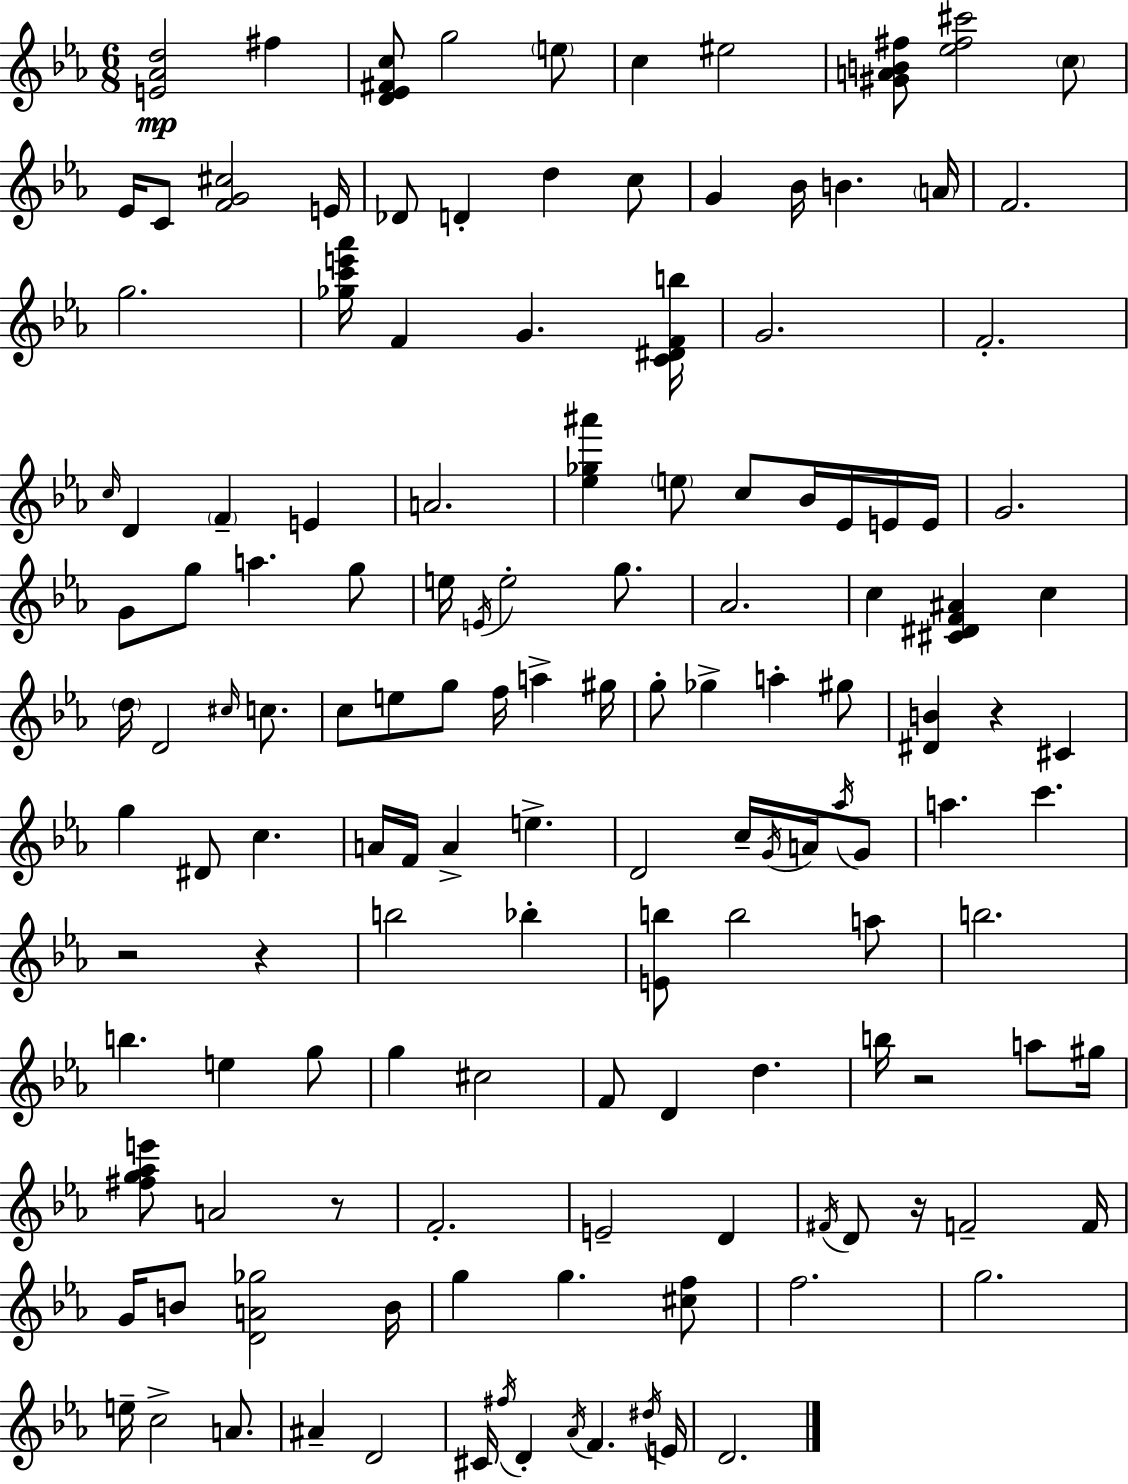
{
  \clef treble
  \numericTimeSignature
  \time 6/8
  \key c \minor
  <e' aes' d''>2\mp fis''4 | <d' ees' fis' c''>8 g''2 \parenthesize e''8 | c''4 eis''2 | <gis' a' b' fis''>8 <ees'' fis'' cis'''>2 \parenthesize c''8 | \break ees'16 c'8 <f' g' cis''>2 e'16 | des'8 d'4-. d''4 c''8 | g'4 bes'16 b'4. \parenthesize a'16 | f'2. | \break g''2. | <ges'' c''' e''' aes'''>16 f'4 g'4. <c' dis' f' b''>16 | g'2. | f'2.-. | \break \grace { c''16 } d'4 \parenthesize f'4-- e'4 | a'2. | <ees'' ges'' ais'''>4 \parenthesize e''8 c''8 bes'16 ees'16 e'16 e'16 | g'2. | \break g'8 g''8 a''4. g''8 | e''16 \acciaccatura { e'16 } e''2-. g''8. | aes'2. | c''4 <cis' dis' f' ais'>4 c''4 | \break \parenthesize d''16 d'2 \grace { cis''16 } c''8. | c''8 e''8 g''8 f''16 a''4-> gis''16 | g''8-. ges''4-> a''4-. gis''8 | <dis' b'>4 r4 cis'4 | \break g''4 dis'8 c''4. | a'16 f'16 a'4-> e''4.-> | d'2 c''16-- \acciaccatura { g'16 } a'16 \acciaccatura { aes''16 } g'8 | a''4. c'''4. | \break r2 r4 | b''2 bes''4-. | <e' b''>8 b''2 a''8 | b''2. | \break b''4. e''4 g''8 | g''4 cis''2 | f'8 d'4 d''4. | b''16 r2 a''8 gis''16 | \break <fis'' g'' aes'' e'''>8 a'2 r8 | f'2.-. | e'2-- d'4 | \acciaccatura { fis'16 } d'8 r16 f'2-- f'16 | \break g'16 b'8 <d' a' ges''>2 b'16 | g''4 g''4. <cis'' f''>8 | f''2. | g''2. | \break e''16-- c''2-> a'8. | ais'4-- d'2 | cis'16 \acciaccatura { fis''16 } d'4-. \acciaccatura { aes'16 } f'4. \acciaccatura { dis''16 } e'16 | d'2. | \break \bar "|."
}